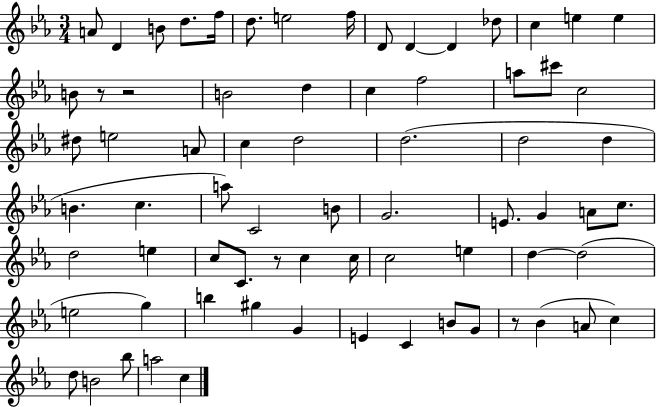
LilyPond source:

{
  \clef treble
  \numericTimeSignature
  \time 3/4
  \key ees \major
  a'8 d'4 b'8 d''8. f''16 | d''8. e''2 f''16 | d'8 d'4~ d'4 des''8 | c''4 e''4 e''4 | \break b'8 r8 r2 | b'2 d''4 | c''4 f''2 | a''8 cis'''8 c''2 | \break dis''8 e''2 a'8 | c''4 d''2 | d''2.( | d''2 d''4 | \break b'4. c''4. | a''8) c'2 b'8 | g'2. | e'8. g'4 a'8 c''8. | \break d''2 e''4 | c''8 c'8. r8 c''4 c''16 | c''2 e''4 | d''4~ d''2( | \break e''2 g''4) | b''4 gis''4 g'4 | e'4 c'4 b'8 g'8 | r8 bes'4( a'8 c''4) | \break d''8 b'2 bes''8 | a''2 c''4 | \bar "|."
}